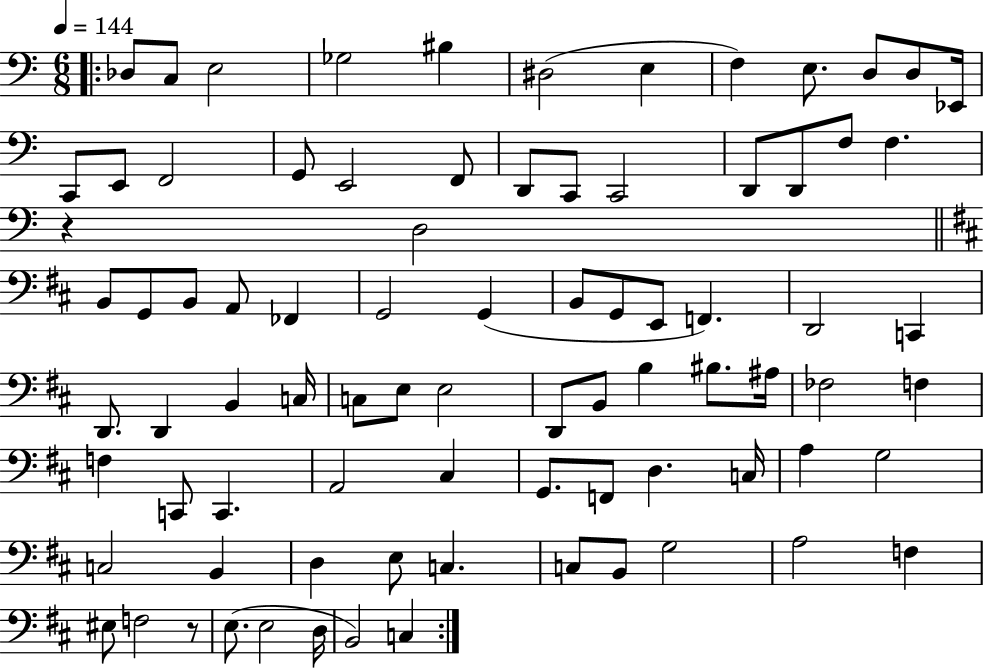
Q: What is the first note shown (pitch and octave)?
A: Db3